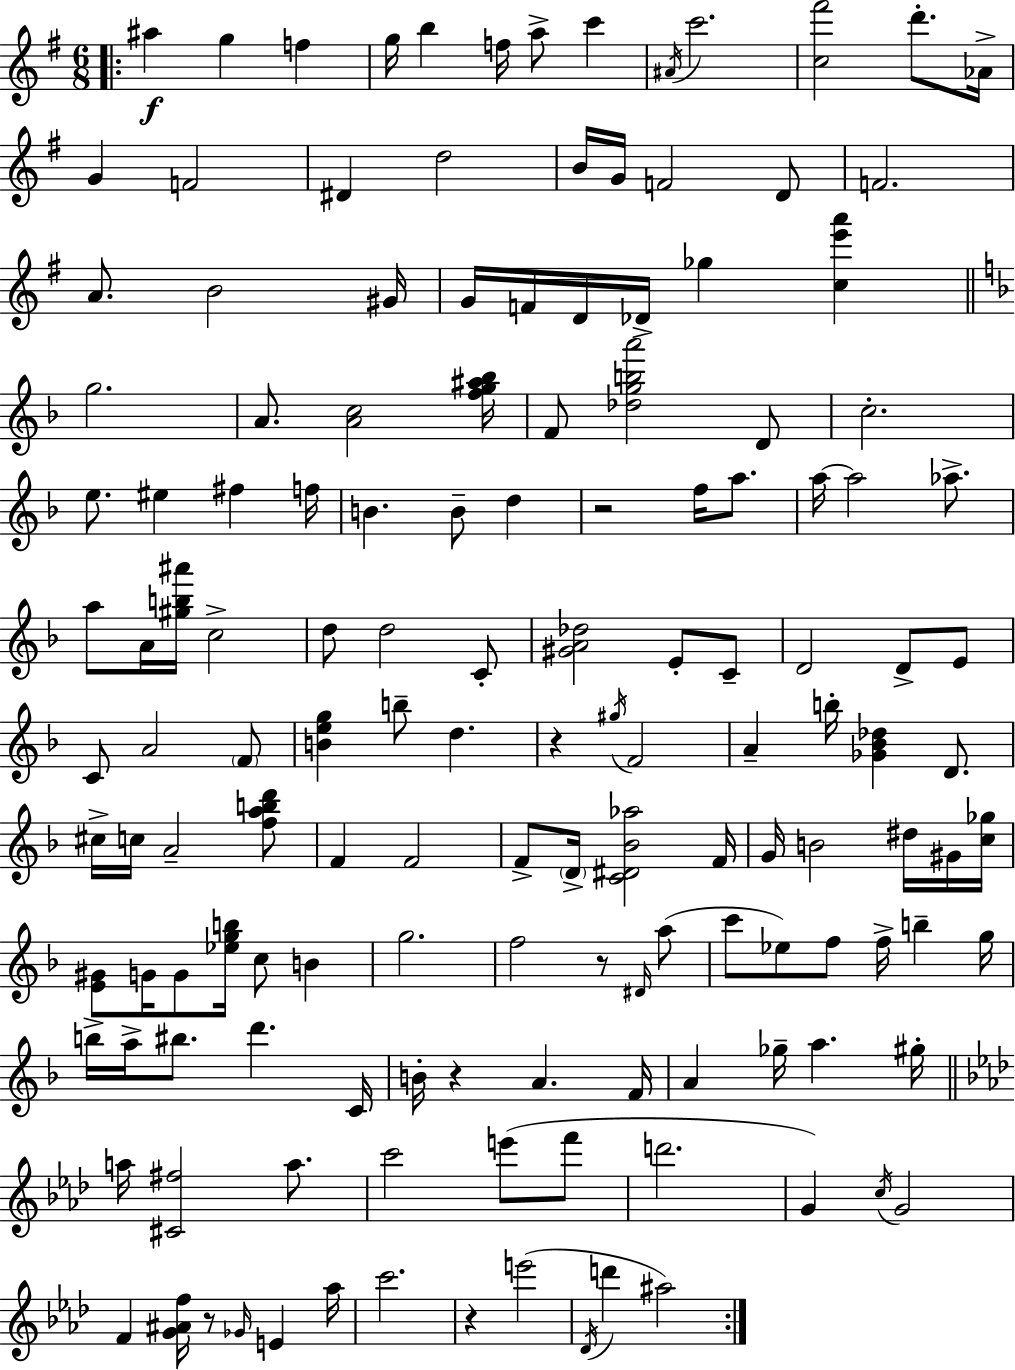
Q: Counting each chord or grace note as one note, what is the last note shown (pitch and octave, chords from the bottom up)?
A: A#5